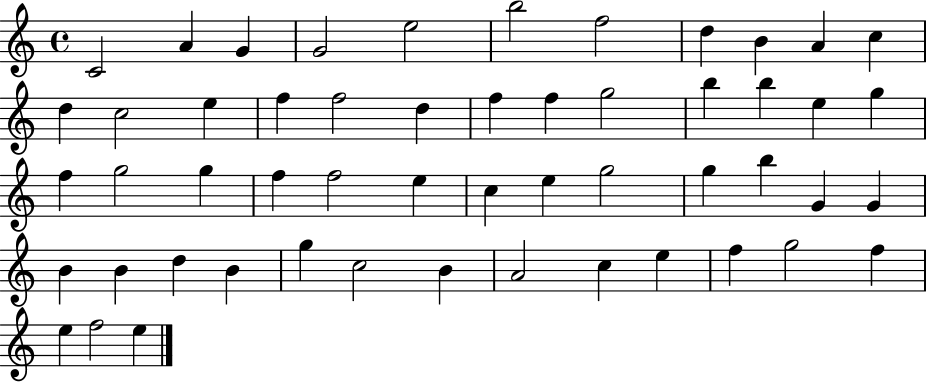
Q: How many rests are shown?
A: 0